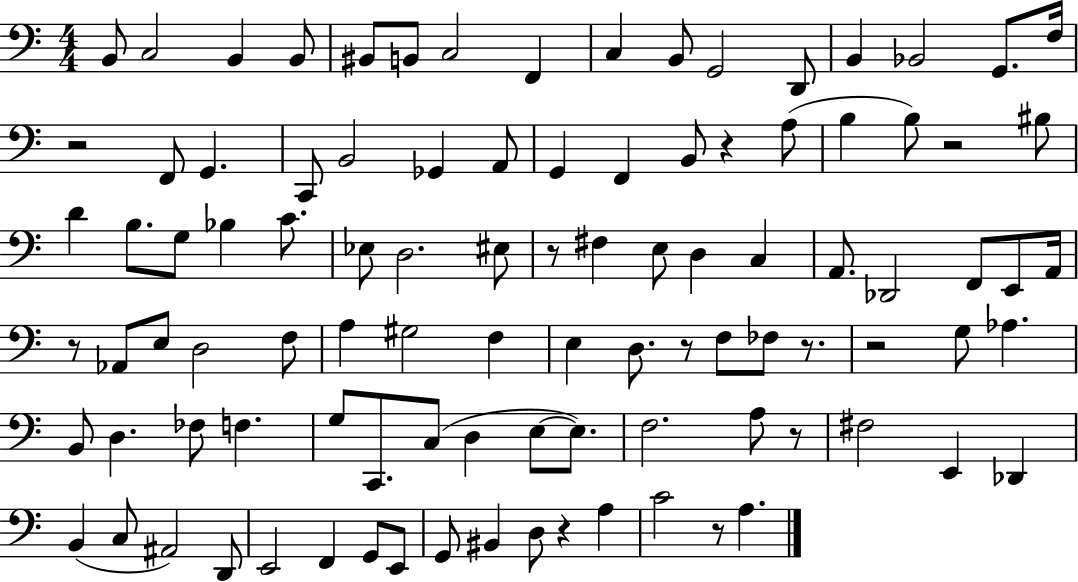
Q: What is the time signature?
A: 4/4